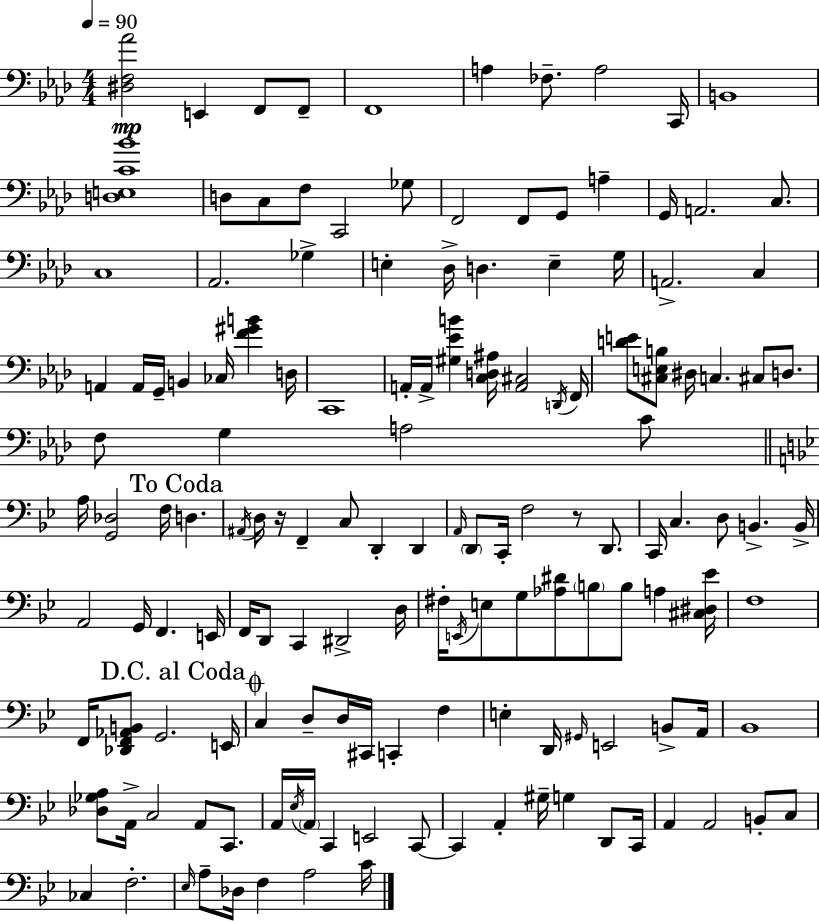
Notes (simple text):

[D#3,F3,Ab4]/h E2/q F2/e F2/e F2/w A3/q Fb3/e. A3/h C2/s B2/w [D3,E3,C4,Bb4]/w D3/e C3/e F3/e C2/h Gb3/e F2/h F2/e G2/e A3/q G2/s A2/h. C3/e. C3/w Ab2/h. Gb3/q E3/q Db3/s D3/q. E3/q G3/s A2/h. C3/q A2/q A2/s G2/s B2/q Cb3/s [F4,G#4,B4]/q D3/s C2/w A2/s A2/s [G#3,Eb4,B4]/q [C3,D3,A#3]/s [A2,C#3]/h {D2/s} F2/s [D4,E4]/e [C#3,E3,B3]/e D#3/s C3/q. C#3/e D3/e. F3/e G3/q A3/h C4/e A3/s [G2,Db3]/h F3/s D3/q. {A#2/s} D3/s R/s F2/q C3/e D2/q D2/q {A2/s} D2/e C2/s F3/h R/e D2/e. C2/s C3/q. D3/e B2/q. B2/s A2/h G2/s F2/q. E2/s F2/s D2/e C2/q D#2/h D3/s F#3/s {E2/s} E3/e G3/e [Ab3,D#4]/e B3/e B3/e A3/q [C#3,D#3,Eb4]/s F3/w F2/s [Db2,F2,Ab2,B2]/e G2/h. E2/s C3/q D3/e D3/s C#2/s C2/q F3/q E3/q D2/s {G#2/s} E2/h B2/e A2/s Bb2/w [Db3,Gb3,A3]/e A2/s C3/h A2/e C2/e. A2/s {Eb3/s} A2/s C2/q E2/h C2/e C2/q A2/q G#3/s G3/q D2/e C2/s A2/q A2/h B2/e C3/e Cb3/q F3/h. {Eb3/s} A3/e Db3/s F3/q A3/h C4/s